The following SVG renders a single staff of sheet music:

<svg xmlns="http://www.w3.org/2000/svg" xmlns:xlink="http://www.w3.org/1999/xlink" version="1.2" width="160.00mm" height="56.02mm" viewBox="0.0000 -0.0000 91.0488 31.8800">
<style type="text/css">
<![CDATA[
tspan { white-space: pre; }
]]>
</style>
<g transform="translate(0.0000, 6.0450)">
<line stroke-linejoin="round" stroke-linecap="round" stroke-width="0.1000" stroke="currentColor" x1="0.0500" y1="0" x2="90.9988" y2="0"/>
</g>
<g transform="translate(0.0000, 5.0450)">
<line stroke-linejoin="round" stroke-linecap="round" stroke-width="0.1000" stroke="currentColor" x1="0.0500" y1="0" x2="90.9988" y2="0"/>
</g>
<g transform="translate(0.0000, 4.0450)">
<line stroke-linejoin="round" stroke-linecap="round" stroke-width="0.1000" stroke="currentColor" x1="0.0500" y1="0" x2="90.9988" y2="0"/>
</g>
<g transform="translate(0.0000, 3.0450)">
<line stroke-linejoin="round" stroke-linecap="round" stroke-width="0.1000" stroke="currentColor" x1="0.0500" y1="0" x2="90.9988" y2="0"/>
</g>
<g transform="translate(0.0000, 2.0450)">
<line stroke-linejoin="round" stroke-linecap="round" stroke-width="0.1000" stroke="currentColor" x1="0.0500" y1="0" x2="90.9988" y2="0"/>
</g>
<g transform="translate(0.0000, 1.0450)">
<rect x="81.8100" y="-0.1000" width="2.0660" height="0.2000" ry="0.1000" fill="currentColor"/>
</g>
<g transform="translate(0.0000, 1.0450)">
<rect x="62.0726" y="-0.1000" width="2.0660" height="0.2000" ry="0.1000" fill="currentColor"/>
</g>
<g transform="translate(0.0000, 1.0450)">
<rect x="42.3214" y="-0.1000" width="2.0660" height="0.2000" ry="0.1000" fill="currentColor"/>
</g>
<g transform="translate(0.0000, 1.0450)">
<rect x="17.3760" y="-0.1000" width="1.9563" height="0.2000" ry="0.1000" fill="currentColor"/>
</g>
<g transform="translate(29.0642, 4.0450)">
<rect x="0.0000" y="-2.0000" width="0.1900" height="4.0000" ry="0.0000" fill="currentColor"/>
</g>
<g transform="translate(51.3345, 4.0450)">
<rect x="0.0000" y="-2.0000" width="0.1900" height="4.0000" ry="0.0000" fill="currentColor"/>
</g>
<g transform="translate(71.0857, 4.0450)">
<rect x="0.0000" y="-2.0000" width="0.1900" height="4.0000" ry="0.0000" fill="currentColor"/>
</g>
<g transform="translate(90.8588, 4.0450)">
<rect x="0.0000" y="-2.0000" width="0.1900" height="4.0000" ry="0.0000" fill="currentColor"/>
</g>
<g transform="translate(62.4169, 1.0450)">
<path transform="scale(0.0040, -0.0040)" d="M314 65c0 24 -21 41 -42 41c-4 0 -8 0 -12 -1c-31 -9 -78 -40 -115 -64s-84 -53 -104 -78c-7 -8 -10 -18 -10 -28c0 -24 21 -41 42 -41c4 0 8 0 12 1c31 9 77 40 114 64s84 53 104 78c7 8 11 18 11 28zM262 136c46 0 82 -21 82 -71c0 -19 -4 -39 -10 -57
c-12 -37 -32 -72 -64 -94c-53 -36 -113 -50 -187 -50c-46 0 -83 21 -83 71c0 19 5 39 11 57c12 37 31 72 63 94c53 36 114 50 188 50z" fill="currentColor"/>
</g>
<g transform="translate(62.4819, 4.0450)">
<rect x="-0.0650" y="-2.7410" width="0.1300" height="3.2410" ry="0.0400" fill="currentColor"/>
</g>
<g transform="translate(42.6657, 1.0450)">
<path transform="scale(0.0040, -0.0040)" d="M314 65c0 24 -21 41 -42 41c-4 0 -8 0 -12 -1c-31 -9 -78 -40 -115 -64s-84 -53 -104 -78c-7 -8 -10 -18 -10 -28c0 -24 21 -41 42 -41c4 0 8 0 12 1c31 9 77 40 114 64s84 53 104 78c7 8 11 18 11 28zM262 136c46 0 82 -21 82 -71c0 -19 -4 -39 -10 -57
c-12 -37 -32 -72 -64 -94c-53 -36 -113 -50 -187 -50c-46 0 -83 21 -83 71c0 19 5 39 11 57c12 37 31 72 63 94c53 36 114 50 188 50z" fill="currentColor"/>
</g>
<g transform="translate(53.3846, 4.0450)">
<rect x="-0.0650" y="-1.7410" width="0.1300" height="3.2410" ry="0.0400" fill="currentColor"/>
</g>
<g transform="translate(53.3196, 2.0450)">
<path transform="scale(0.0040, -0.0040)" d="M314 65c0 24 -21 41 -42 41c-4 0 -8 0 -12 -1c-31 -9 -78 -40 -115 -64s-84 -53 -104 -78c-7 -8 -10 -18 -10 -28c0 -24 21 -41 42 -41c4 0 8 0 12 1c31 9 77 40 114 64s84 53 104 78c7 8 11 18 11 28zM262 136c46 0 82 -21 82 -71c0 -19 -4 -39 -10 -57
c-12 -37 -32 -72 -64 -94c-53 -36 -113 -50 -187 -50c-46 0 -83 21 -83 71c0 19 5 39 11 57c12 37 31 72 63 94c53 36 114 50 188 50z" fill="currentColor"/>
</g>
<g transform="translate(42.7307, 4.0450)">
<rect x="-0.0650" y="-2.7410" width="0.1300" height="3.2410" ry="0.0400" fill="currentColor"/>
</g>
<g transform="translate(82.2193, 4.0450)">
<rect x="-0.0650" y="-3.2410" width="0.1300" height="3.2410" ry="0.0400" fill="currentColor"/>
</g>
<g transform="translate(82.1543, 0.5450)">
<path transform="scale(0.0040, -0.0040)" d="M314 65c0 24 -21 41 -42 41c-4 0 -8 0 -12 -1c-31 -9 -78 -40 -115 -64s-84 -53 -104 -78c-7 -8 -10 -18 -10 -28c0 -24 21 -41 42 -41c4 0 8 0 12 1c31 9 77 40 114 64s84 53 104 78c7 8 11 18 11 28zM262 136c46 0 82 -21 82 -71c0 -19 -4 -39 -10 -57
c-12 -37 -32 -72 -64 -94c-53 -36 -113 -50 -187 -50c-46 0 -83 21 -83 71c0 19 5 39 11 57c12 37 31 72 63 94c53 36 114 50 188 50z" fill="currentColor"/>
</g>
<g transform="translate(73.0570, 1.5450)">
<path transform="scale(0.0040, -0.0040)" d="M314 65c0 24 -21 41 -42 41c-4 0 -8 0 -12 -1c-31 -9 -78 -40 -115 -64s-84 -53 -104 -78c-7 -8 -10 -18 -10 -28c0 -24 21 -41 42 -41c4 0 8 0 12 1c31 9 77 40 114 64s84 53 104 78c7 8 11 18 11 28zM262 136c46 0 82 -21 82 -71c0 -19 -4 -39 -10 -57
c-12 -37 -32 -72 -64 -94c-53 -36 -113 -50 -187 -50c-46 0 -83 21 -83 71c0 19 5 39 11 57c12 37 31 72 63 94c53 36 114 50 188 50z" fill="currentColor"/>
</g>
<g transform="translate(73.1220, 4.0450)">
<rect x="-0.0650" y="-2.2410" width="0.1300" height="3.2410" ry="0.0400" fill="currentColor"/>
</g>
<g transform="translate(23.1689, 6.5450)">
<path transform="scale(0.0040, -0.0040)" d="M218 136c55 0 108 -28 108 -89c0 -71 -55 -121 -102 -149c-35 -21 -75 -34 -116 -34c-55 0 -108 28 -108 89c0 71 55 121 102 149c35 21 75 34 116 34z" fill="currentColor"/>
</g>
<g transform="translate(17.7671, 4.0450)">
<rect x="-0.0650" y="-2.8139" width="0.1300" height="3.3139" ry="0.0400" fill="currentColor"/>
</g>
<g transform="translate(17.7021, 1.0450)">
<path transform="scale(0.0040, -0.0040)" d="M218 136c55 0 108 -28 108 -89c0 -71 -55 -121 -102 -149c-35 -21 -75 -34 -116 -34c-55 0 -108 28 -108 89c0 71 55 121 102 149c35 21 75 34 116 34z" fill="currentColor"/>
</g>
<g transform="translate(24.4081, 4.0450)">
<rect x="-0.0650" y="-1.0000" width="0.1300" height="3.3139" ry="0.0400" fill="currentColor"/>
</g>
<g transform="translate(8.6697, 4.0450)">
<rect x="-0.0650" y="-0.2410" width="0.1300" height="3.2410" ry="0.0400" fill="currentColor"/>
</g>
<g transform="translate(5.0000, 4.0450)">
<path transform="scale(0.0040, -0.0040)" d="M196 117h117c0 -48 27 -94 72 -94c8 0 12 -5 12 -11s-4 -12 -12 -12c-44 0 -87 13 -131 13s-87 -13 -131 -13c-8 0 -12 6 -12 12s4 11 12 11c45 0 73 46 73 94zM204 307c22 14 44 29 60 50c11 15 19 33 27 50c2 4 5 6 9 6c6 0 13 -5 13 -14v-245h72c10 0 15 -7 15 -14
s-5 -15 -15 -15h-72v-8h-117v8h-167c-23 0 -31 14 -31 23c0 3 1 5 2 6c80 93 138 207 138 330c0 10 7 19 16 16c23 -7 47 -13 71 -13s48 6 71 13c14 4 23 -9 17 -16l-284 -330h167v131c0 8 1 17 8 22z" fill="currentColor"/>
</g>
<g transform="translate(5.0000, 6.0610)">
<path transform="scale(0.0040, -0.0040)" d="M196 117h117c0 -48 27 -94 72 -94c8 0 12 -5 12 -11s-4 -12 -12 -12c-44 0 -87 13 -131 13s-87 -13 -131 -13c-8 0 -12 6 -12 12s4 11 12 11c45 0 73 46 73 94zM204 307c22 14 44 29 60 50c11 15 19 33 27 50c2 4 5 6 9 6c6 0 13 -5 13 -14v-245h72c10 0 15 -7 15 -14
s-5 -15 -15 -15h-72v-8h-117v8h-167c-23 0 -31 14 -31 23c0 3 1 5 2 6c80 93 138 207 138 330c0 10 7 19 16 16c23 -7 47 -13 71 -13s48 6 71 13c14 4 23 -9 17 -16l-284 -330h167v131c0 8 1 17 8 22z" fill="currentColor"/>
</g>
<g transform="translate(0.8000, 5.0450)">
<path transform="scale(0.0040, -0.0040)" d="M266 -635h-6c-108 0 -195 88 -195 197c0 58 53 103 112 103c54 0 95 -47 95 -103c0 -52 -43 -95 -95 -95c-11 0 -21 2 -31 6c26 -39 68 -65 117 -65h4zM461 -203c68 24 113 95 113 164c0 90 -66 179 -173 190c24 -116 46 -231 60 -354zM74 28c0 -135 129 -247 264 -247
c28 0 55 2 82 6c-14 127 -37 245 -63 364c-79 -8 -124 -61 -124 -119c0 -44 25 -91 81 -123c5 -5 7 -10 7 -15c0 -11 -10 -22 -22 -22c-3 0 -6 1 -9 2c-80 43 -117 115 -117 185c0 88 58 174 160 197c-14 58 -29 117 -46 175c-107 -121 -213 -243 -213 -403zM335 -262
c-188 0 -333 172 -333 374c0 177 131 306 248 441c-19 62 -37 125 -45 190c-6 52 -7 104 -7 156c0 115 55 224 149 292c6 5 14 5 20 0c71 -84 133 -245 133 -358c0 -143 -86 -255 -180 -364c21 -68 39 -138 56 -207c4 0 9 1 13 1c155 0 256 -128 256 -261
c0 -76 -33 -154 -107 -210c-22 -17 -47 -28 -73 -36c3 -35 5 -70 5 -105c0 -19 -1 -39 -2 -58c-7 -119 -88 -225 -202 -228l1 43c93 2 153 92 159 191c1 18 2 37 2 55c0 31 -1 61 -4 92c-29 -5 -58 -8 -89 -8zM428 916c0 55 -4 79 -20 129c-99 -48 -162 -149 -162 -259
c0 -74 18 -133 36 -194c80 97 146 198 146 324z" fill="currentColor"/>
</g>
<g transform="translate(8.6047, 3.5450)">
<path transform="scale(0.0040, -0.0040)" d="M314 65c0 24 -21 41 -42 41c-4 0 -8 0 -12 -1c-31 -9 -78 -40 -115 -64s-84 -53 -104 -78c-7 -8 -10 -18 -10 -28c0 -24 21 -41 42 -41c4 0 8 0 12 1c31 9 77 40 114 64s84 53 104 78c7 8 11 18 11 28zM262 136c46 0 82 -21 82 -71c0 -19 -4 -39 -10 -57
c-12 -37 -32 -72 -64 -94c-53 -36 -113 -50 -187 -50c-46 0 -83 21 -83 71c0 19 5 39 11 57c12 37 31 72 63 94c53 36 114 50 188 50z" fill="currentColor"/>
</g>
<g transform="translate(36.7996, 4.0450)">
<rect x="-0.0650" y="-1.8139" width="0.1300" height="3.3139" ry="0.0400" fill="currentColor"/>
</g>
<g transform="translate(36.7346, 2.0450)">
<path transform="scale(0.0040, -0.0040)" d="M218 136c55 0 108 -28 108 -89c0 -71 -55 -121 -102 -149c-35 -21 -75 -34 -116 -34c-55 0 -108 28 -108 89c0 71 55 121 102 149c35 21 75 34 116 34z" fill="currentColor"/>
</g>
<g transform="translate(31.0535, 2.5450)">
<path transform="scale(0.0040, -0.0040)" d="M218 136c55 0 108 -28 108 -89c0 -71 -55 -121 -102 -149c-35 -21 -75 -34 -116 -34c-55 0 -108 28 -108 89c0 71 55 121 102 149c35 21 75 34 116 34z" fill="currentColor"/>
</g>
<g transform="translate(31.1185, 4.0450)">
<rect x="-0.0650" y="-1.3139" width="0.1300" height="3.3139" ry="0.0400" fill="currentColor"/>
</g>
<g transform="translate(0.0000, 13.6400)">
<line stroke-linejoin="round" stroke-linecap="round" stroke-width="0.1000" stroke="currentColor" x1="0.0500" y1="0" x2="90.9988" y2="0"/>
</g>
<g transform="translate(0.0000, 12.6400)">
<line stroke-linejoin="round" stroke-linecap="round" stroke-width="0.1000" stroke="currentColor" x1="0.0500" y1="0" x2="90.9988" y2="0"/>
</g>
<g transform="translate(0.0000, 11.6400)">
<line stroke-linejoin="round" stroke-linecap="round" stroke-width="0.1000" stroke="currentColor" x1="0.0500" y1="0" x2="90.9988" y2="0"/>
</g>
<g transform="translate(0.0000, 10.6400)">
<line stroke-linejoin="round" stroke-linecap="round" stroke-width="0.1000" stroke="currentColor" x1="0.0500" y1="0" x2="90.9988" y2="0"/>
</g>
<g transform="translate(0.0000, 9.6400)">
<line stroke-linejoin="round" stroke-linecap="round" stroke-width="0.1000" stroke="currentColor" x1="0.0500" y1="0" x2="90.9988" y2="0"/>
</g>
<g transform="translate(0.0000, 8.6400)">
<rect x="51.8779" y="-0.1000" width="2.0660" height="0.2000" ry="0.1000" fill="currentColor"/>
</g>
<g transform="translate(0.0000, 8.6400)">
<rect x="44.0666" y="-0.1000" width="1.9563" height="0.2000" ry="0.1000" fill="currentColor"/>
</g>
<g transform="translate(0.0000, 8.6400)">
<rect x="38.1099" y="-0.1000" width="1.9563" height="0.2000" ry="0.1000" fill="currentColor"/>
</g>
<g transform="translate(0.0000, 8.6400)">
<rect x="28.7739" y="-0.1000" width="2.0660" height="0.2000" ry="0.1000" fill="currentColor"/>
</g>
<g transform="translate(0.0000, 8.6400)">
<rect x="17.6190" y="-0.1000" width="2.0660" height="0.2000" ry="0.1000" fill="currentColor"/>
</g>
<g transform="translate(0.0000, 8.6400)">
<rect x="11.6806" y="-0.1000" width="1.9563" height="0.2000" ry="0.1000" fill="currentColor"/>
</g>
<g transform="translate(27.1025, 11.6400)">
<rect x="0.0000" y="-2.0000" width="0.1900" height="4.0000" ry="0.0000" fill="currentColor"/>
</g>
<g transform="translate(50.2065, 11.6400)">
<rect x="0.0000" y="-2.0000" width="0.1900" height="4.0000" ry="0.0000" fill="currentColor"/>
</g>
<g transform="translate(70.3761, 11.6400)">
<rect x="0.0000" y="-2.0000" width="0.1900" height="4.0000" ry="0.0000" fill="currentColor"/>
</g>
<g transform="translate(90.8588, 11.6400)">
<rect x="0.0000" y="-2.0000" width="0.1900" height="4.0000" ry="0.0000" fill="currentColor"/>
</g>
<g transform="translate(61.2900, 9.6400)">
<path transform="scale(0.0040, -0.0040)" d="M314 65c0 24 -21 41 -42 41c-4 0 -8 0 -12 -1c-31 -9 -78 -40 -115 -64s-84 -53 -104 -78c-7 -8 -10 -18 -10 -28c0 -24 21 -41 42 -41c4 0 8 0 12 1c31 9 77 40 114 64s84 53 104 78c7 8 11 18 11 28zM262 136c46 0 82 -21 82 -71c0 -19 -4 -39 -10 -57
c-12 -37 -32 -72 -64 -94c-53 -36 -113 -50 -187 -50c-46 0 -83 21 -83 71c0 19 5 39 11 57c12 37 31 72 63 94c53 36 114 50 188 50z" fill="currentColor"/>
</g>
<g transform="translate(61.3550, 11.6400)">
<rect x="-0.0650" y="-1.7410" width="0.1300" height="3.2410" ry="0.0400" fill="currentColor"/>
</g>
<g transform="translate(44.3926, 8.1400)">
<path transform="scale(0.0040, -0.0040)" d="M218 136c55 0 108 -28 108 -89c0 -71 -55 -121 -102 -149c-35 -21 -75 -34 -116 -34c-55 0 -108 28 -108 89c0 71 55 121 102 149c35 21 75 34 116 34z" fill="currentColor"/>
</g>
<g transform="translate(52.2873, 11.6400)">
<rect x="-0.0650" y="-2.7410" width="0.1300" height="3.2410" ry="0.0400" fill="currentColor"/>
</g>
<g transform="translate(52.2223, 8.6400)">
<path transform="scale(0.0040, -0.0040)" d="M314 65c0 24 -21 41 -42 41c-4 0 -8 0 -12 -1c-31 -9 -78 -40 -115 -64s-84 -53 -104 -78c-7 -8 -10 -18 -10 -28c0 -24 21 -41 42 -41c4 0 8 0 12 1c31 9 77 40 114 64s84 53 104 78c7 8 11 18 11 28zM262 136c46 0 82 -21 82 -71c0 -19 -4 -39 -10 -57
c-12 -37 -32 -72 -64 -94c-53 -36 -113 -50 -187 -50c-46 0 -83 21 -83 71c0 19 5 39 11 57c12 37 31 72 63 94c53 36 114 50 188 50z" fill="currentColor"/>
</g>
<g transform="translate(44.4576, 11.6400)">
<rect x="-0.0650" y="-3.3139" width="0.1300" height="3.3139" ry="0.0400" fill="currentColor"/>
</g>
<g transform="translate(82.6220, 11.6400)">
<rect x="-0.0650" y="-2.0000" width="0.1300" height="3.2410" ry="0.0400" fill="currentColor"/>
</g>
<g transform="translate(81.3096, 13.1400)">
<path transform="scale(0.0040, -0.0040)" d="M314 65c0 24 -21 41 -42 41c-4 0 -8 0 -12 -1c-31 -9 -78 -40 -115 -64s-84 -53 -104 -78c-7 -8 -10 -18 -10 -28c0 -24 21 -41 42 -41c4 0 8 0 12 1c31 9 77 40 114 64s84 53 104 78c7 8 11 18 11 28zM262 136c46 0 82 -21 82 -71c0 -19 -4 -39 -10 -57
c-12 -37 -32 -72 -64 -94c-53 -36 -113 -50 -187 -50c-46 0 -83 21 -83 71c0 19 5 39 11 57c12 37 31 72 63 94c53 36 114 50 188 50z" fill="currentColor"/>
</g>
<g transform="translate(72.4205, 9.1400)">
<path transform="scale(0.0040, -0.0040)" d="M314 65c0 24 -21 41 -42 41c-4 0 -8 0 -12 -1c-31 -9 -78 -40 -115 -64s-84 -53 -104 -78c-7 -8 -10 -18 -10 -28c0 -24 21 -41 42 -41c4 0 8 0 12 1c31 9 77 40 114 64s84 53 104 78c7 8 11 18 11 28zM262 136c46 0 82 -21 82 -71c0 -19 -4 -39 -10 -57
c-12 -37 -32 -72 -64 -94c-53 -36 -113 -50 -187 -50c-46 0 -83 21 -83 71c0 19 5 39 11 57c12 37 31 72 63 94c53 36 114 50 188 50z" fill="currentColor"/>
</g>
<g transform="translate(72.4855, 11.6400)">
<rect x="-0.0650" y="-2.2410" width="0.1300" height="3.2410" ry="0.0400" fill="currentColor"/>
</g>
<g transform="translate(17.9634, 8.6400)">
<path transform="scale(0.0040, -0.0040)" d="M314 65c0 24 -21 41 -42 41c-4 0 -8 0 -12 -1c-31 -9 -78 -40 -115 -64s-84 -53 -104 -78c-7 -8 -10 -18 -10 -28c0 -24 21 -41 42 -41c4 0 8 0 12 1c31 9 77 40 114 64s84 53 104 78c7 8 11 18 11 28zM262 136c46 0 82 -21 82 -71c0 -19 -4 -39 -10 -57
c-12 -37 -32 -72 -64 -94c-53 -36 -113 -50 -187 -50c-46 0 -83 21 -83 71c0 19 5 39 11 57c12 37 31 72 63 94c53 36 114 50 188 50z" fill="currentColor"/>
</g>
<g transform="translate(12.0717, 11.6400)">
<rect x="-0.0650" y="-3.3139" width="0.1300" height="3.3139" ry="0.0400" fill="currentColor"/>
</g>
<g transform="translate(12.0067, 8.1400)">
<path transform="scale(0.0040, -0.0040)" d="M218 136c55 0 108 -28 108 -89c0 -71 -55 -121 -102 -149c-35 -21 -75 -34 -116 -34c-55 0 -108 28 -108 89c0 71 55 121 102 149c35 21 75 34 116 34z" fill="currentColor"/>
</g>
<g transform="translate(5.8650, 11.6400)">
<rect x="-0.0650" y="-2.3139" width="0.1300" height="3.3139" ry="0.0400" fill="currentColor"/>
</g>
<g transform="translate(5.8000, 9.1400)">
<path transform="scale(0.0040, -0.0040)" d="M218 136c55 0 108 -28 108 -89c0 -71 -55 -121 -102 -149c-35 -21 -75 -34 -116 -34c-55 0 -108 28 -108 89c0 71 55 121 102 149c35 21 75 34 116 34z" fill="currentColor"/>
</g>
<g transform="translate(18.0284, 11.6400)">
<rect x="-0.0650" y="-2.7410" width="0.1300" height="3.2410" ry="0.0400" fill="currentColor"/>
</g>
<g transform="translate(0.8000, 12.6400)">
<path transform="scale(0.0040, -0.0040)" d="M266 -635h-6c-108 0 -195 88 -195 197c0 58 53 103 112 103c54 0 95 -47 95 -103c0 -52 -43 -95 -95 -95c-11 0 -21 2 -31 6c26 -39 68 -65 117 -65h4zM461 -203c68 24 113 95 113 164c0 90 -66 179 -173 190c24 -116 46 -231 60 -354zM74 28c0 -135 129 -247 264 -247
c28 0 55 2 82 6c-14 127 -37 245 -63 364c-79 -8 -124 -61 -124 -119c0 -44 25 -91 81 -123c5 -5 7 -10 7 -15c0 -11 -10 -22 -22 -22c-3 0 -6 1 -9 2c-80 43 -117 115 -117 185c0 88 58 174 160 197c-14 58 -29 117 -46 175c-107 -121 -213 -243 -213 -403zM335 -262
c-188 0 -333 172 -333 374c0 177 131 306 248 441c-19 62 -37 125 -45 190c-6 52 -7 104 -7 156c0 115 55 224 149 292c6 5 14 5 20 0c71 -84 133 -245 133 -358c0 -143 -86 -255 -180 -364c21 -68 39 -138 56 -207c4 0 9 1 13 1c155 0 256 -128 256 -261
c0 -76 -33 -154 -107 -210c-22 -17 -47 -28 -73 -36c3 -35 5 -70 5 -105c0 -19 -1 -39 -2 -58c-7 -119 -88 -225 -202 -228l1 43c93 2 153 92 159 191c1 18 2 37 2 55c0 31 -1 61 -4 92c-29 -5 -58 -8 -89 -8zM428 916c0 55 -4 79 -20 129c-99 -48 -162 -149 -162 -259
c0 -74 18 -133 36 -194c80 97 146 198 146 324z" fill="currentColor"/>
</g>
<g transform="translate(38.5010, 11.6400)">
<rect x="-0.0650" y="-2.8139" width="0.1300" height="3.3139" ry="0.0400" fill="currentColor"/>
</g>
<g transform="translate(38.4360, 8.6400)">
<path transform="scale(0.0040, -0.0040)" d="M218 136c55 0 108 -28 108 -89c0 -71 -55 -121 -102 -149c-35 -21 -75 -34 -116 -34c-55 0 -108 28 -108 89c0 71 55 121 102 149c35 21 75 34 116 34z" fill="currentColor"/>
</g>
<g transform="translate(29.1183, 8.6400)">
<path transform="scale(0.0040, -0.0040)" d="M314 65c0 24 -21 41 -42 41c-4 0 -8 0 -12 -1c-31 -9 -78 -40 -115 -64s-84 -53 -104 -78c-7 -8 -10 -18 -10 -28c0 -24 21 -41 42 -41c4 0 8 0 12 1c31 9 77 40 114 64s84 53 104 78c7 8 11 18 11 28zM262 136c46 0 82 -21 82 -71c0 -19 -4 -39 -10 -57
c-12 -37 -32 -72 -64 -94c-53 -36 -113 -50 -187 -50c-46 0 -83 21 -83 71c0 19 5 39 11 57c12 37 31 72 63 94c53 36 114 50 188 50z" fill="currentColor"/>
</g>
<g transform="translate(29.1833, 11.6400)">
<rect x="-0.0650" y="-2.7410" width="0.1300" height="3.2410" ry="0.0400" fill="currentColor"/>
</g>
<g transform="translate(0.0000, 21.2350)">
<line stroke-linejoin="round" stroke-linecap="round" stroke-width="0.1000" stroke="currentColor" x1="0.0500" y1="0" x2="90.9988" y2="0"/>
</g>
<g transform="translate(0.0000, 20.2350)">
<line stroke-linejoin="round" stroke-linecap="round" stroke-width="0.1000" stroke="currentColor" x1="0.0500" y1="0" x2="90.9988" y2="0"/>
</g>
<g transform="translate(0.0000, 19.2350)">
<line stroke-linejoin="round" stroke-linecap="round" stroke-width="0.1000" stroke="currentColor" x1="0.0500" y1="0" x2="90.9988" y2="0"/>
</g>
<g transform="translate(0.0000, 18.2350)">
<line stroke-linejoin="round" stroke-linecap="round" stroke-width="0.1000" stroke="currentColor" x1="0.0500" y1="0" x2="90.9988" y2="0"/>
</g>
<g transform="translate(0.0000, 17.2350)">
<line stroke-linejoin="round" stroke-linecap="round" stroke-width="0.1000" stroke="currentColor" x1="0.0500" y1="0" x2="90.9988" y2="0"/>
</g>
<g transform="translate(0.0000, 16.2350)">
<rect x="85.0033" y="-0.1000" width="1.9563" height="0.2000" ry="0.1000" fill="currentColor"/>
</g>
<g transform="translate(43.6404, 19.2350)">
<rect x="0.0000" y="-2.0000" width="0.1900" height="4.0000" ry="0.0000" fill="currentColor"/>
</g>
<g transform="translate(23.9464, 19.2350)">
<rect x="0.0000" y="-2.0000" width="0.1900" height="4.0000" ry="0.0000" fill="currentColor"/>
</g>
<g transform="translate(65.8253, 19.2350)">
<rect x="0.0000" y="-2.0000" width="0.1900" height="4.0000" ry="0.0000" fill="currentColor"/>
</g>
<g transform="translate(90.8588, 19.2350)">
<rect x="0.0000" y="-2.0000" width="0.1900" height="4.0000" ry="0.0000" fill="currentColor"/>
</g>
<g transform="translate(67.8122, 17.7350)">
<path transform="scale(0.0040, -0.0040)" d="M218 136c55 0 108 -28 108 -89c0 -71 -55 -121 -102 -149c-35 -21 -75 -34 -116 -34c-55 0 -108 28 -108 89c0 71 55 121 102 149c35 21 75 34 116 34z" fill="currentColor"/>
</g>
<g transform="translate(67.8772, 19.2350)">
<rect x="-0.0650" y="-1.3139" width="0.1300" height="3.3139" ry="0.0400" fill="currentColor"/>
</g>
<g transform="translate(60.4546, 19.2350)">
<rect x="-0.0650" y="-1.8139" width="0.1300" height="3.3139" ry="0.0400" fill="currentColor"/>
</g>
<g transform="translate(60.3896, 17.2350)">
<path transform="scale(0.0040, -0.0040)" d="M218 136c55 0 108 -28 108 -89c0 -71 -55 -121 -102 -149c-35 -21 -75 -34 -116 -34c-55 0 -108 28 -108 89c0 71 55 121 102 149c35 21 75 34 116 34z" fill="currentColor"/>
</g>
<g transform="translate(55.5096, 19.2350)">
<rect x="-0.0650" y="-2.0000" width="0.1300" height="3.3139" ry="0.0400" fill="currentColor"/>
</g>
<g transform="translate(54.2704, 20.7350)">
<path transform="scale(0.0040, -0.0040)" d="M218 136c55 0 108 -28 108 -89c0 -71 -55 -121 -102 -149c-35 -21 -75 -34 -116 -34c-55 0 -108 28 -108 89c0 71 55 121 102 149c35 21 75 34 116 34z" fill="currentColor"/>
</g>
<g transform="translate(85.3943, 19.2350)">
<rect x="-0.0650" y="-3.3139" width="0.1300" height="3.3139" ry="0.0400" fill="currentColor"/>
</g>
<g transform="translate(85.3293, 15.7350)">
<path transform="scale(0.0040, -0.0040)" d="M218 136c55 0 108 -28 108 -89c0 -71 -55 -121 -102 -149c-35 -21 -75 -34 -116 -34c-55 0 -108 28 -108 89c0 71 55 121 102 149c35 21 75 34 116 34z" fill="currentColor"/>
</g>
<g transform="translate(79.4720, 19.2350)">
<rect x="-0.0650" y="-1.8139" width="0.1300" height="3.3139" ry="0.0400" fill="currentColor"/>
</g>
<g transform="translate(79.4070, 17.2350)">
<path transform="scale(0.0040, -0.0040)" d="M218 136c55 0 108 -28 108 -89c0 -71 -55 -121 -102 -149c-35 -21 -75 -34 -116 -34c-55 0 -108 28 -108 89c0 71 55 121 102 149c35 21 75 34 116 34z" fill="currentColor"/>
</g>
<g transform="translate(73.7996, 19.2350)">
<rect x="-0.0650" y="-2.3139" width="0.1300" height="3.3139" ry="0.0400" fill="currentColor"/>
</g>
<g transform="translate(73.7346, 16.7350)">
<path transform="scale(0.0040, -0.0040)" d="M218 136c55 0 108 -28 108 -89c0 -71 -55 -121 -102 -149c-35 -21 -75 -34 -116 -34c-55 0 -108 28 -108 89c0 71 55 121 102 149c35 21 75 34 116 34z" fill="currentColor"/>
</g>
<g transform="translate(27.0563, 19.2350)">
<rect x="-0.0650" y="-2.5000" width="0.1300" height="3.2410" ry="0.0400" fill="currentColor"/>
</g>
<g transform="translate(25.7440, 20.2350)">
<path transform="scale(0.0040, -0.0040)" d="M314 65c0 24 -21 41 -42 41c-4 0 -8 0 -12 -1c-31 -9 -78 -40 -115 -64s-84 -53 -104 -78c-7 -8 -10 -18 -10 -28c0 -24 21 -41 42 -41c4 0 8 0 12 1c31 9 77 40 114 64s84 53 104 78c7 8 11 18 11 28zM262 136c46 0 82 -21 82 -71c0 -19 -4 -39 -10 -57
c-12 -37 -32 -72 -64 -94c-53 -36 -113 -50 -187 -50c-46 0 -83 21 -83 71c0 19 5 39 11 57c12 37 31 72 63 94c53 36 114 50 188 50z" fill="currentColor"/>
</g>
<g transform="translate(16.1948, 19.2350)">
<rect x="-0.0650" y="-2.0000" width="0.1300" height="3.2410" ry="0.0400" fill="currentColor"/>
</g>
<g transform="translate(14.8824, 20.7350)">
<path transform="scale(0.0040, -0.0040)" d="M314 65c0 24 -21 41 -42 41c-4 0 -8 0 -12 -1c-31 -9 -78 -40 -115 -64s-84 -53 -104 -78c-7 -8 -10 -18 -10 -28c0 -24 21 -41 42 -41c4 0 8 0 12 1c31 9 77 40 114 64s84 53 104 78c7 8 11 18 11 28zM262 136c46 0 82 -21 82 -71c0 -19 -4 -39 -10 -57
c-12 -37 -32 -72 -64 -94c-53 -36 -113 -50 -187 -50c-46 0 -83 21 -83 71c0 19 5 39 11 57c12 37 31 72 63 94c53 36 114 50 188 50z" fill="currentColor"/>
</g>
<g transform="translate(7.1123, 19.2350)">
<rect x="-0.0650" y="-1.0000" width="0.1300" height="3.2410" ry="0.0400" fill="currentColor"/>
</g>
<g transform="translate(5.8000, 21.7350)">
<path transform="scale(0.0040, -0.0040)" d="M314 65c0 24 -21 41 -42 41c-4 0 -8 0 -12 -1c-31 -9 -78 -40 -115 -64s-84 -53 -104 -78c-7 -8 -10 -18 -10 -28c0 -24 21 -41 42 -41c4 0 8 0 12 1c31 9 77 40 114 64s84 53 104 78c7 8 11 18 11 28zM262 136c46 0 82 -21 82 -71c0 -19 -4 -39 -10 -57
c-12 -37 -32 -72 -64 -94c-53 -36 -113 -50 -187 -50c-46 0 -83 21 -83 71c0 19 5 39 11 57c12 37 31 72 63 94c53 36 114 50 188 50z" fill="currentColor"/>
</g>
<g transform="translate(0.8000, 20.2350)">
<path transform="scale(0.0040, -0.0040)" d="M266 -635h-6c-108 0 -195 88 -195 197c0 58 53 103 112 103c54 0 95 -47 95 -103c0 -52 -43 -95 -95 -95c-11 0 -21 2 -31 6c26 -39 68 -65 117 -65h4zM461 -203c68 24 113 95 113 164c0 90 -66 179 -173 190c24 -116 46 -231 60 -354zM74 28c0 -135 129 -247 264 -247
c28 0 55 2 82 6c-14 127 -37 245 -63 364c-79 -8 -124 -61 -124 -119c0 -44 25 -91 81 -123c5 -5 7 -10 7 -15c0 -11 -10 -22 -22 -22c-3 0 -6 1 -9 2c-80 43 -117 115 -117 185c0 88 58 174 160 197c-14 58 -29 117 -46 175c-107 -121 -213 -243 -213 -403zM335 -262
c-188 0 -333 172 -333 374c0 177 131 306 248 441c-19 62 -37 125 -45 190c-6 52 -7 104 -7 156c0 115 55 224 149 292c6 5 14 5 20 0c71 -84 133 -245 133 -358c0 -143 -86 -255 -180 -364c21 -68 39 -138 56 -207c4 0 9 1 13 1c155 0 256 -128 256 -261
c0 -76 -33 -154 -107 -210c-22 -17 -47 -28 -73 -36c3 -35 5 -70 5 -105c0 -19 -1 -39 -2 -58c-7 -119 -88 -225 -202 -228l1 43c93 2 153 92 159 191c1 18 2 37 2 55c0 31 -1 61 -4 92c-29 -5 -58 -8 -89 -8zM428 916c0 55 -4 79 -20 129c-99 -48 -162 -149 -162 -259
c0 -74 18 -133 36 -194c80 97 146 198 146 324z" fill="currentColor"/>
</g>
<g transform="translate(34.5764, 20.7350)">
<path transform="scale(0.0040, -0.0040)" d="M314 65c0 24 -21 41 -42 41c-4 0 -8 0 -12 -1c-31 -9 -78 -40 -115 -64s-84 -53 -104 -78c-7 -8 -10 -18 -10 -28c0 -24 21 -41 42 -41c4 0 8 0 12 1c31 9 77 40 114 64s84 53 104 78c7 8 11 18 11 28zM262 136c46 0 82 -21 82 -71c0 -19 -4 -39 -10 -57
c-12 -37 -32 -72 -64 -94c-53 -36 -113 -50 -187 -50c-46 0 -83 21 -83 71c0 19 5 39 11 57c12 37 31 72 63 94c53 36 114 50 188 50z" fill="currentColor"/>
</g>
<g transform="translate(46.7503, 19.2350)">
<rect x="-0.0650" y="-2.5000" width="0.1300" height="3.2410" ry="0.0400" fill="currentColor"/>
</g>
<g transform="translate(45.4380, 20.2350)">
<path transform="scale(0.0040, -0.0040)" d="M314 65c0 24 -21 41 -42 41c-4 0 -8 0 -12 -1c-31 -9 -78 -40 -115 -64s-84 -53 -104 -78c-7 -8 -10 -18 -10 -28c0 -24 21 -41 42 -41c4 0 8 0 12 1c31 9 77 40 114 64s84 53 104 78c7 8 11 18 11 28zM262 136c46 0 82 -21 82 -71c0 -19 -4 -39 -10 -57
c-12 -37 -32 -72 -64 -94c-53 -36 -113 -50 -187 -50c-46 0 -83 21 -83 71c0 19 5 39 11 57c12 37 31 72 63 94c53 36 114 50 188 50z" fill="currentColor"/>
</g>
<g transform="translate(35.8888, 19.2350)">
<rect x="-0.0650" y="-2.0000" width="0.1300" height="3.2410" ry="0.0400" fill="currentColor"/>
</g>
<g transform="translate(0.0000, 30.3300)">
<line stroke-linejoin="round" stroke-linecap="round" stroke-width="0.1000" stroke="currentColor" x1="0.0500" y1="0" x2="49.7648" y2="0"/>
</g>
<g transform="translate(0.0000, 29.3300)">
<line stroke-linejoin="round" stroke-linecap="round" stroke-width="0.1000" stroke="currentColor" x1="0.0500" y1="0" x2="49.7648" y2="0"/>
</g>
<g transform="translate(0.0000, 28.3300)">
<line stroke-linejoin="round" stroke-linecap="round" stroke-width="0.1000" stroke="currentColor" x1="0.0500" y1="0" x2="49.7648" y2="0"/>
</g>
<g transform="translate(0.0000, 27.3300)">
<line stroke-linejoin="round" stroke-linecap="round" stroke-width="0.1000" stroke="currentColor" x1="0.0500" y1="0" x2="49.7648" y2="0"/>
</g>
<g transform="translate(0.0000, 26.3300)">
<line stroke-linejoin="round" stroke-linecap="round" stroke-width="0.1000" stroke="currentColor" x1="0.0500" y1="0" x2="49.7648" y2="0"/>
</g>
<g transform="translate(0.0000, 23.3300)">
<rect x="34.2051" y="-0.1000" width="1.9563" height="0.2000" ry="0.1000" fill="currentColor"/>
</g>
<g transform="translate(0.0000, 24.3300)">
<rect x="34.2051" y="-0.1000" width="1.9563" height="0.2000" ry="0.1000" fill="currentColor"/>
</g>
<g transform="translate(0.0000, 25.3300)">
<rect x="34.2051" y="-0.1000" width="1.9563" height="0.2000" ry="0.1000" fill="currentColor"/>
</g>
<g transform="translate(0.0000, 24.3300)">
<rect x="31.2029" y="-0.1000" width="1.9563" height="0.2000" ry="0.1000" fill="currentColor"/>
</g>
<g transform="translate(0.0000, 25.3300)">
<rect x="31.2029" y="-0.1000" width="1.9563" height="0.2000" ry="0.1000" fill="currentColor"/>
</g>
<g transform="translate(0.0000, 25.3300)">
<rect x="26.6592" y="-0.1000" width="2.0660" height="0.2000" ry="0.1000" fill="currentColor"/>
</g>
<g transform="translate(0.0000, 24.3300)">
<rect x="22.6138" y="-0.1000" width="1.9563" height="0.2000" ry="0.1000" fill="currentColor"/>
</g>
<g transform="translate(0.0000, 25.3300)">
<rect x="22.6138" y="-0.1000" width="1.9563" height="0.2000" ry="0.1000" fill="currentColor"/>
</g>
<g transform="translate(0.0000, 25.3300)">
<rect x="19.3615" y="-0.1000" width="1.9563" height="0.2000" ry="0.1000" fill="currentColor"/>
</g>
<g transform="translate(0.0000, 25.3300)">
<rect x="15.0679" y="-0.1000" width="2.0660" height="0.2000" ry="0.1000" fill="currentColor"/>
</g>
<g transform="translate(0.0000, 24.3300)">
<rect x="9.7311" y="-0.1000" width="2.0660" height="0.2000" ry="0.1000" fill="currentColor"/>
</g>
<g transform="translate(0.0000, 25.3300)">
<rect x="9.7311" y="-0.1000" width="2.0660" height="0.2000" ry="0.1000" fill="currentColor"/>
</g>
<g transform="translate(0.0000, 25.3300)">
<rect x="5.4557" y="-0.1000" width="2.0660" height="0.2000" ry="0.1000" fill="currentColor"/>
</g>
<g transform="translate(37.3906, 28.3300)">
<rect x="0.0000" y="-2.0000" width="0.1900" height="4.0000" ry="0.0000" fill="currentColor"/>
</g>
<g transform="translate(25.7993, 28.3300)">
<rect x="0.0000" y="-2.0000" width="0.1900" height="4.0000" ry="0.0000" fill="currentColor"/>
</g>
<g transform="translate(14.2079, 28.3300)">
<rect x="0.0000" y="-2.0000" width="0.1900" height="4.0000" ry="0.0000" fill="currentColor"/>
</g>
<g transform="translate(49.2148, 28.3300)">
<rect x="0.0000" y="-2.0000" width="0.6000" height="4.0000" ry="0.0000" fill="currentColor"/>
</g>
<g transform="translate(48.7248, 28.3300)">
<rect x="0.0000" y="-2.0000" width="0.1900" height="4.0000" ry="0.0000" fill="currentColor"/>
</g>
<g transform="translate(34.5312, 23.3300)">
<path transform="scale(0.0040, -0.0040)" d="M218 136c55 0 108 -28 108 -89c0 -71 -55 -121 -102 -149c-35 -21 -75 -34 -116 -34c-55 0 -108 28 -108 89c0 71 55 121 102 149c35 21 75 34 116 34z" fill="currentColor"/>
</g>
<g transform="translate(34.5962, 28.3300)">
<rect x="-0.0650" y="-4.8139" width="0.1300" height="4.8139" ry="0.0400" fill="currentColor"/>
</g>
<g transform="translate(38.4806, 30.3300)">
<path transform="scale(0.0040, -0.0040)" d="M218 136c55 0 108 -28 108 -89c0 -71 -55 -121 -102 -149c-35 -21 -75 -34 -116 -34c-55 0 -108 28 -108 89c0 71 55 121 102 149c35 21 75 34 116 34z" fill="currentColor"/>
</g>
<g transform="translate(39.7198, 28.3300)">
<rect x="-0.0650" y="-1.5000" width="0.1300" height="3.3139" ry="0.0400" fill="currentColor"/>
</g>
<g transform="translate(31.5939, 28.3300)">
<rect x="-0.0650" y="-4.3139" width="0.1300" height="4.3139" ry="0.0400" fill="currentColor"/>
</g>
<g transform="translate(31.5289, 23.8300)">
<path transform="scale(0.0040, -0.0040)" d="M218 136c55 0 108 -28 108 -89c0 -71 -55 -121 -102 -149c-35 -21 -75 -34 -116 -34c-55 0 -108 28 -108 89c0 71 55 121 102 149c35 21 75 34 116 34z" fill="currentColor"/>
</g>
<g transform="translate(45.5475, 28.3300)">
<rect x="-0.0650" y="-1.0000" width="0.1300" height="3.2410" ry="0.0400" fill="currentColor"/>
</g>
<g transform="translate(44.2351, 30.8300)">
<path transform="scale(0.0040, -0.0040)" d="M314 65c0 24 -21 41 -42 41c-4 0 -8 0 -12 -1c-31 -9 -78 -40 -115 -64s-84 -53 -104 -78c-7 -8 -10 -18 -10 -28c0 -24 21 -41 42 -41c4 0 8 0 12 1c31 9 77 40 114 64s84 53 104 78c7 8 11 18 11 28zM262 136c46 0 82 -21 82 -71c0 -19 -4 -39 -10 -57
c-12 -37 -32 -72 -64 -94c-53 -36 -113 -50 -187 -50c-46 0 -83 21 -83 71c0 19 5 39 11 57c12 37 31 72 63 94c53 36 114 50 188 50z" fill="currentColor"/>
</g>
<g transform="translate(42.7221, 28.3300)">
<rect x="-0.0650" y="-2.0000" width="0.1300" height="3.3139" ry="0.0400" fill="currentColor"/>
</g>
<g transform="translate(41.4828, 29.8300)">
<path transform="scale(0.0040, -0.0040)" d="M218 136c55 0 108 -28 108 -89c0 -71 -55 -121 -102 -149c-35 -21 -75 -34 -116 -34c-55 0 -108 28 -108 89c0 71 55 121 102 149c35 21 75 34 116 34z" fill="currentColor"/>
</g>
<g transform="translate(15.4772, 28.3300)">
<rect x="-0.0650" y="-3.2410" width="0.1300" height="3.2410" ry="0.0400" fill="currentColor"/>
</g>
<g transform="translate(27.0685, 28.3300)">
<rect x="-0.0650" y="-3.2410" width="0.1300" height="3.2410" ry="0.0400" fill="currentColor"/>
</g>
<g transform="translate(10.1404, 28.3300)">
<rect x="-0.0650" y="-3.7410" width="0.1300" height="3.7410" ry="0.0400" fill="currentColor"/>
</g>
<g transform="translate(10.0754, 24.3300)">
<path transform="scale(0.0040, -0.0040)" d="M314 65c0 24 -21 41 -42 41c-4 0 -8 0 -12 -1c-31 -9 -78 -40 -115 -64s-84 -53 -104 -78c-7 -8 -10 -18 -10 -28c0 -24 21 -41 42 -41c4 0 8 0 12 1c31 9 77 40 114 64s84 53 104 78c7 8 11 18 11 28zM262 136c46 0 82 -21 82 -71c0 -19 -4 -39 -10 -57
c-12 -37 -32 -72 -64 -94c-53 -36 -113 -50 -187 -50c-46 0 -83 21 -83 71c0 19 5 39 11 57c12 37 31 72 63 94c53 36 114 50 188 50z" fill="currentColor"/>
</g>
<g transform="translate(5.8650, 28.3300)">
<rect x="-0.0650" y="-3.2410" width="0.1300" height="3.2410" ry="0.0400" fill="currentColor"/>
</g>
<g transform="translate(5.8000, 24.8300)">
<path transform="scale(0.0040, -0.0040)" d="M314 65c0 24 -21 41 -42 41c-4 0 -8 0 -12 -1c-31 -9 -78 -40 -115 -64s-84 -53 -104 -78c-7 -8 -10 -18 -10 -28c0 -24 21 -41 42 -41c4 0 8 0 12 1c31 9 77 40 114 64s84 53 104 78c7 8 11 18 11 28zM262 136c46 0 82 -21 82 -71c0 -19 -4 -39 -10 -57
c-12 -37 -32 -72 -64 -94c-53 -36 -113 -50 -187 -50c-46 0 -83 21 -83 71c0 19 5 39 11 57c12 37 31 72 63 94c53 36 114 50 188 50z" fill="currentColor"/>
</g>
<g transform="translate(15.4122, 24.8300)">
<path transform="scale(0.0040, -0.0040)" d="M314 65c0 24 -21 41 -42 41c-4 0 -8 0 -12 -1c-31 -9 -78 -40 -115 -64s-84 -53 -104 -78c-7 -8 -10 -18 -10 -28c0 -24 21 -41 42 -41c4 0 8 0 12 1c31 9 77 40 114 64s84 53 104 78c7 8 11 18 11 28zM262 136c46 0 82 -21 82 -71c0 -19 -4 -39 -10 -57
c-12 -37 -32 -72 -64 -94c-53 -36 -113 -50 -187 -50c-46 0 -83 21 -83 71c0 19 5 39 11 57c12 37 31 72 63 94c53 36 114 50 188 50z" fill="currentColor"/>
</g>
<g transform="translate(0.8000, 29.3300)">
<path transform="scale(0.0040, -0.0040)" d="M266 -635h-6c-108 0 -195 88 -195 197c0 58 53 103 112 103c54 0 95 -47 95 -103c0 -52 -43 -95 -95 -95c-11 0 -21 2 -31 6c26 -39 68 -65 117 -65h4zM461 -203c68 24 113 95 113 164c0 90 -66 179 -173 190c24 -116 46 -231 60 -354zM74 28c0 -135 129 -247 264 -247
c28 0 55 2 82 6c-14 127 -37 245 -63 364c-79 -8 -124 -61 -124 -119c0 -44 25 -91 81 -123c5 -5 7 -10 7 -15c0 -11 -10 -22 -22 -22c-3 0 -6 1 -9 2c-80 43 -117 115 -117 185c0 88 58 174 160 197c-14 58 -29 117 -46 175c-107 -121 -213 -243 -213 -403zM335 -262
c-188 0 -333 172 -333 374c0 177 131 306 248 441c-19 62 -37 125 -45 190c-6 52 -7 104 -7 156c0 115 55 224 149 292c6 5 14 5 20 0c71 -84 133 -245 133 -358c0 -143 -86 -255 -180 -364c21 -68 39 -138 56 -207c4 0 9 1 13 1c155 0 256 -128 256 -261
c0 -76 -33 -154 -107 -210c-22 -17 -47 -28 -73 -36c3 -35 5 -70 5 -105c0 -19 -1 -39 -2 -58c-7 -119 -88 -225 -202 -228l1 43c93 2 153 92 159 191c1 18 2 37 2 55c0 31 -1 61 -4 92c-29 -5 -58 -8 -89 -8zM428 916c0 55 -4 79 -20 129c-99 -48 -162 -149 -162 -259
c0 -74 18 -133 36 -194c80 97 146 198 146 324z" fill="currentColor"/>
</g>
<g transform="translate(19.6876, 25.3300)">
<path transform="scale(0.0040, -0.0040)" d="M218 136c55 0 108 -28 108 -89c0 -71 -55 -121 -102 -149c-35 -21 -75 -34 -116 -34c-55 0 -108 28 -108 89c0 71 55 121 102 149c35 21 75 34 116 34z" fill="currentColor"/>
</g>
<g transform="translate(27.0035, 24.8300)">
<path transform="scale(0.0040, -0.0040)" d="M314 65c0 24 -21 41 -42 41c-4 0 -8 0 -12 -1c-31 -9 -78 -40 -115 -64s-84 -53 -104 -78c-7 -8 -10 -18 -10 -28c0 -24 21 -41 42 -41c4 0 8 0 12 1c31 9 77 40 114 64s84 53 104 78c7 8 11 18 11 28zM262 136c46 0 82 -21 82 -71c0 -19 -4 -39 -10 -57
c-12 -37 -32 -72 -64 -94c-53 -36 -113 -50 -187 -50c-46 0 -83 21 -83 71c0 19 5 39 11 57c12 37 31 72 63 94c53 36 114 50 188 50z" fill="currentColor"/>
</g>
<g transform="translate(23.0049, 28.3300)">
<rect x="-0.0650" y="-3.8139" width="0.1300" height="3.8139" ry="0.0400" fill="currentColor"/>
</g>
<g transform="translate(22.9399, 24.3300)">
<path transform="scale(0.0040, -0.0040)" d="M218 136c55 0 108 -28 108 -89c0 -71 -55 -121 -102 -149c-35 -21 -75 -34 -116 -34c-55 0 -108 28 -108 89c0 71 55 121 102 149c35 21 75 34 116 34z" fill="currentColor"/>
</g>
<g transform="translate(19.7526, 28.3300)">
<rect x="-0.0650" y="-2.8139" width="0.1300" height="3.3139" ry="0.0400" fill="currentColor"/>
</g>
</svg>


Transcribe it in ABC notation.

X:1
T:
M:4/4
L:1/8
K:C
c4 a2 D2 | e2 f2 a4 | f4 a4 | g4 b4 |
g2 b2 a4 | a4 a2 b2 | a4 f4 | g4 F4 |
D4 F4 | G4 F4 | G4 F2 f2 | e2 g2 f2 b2 |
b4 c'4 | b4 a2 c'2 | b4 d'2 e'2 | E2 F2 D4 |]